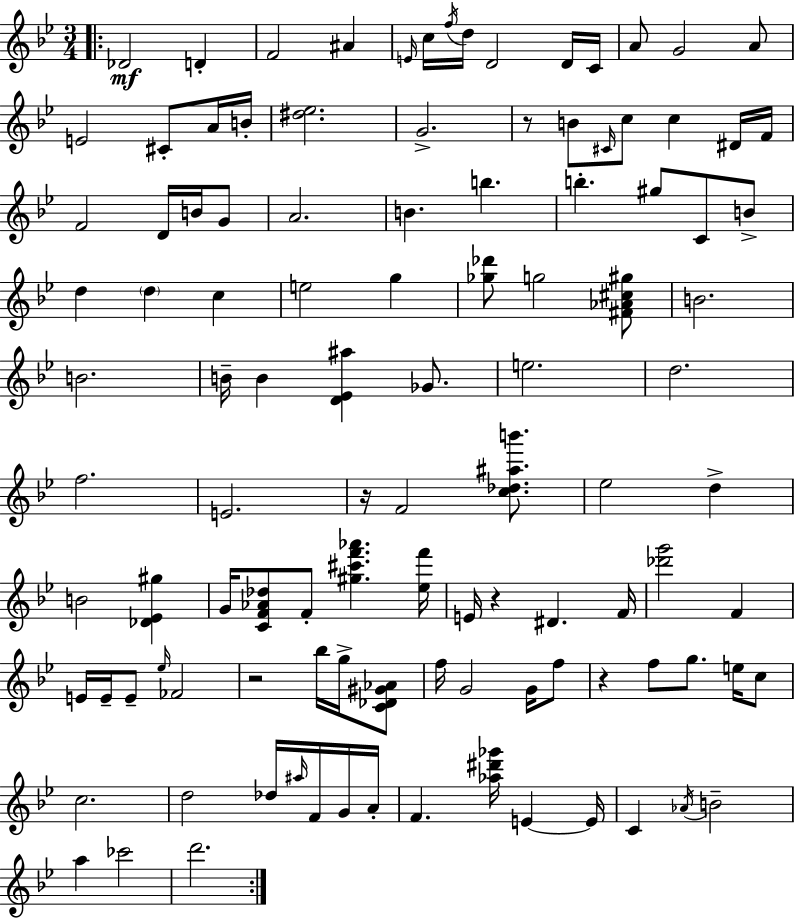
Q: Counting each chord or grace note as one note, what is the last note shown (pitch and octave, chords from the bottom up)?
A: D6